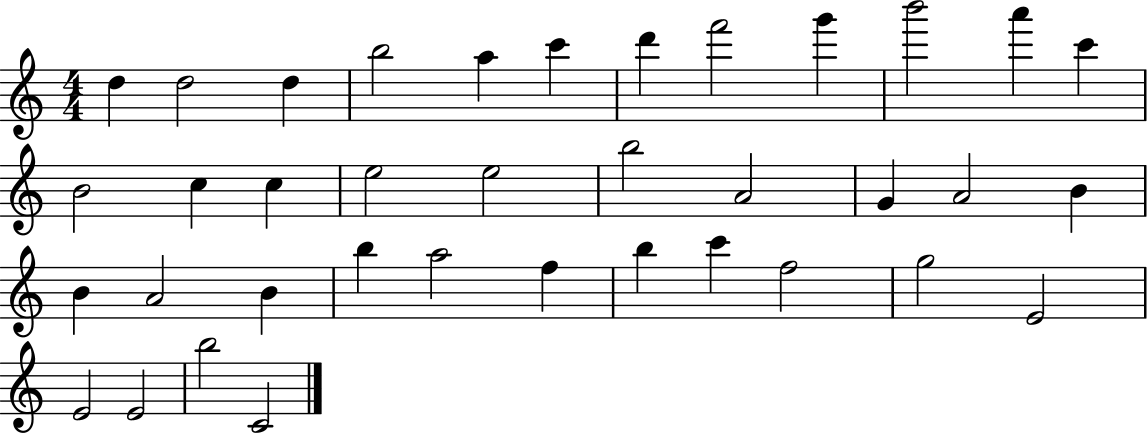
D5/q D5/h D5/q B5/h A5/q C6/q D6/q F6/h G6/q B6/h A6/q C6/q B4/h C5/q C5/q E5/h E5/h B5/h A4/h G4/q A4/h B4/q B4/q A4/h B4/q B5/q A5/h F5/q B5/q C6/q F5/h G5/h E4/h E4/h E4/h B5/h C4/h